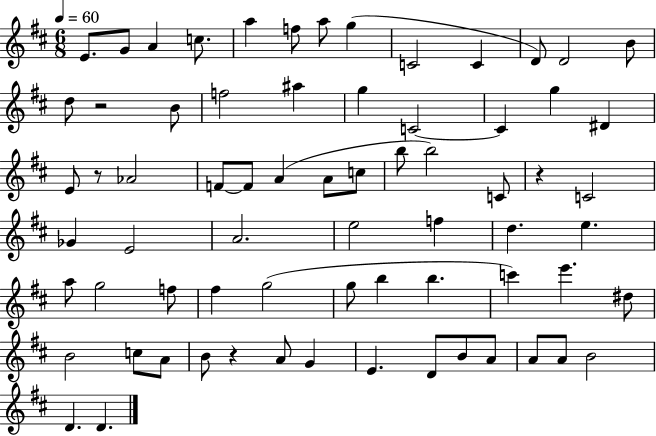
{
  \clef treble
  \numericTimeSignature
  \time 6/8
  \key d \major
  \tempo 4 = 60
  e'8. g'8 a'4 c''8. | a''4 f''8 a''8 g''4( | c'2 c'4 | d'8) d'2 b'8 | \break d''8 r2 b'8 | f''2 ais''4 | g''4 c'2~ | c'4 g''4 dis'4 | \break e'8 r8 aes'2 | f'8~ f'8 a'4( a'8 c''8 | b''8 b''2) c'8 | r4 c'2 | \break ges'4 e'2 | a'2. | e''2 f''4 | d''4. e''4. | \break a''8 g''2 f''8 | fis''4 g''2( | g''8 b''4 b''4. | c'''4) e'''4. dis''8 | \break b'2 c''8 a'8 | b'8 r4 a'8 g'4 | e'4. d'8 b'8 a'8 | a'8 a'8 b'2 | \break d'4. d'4. | \bar "|."
}